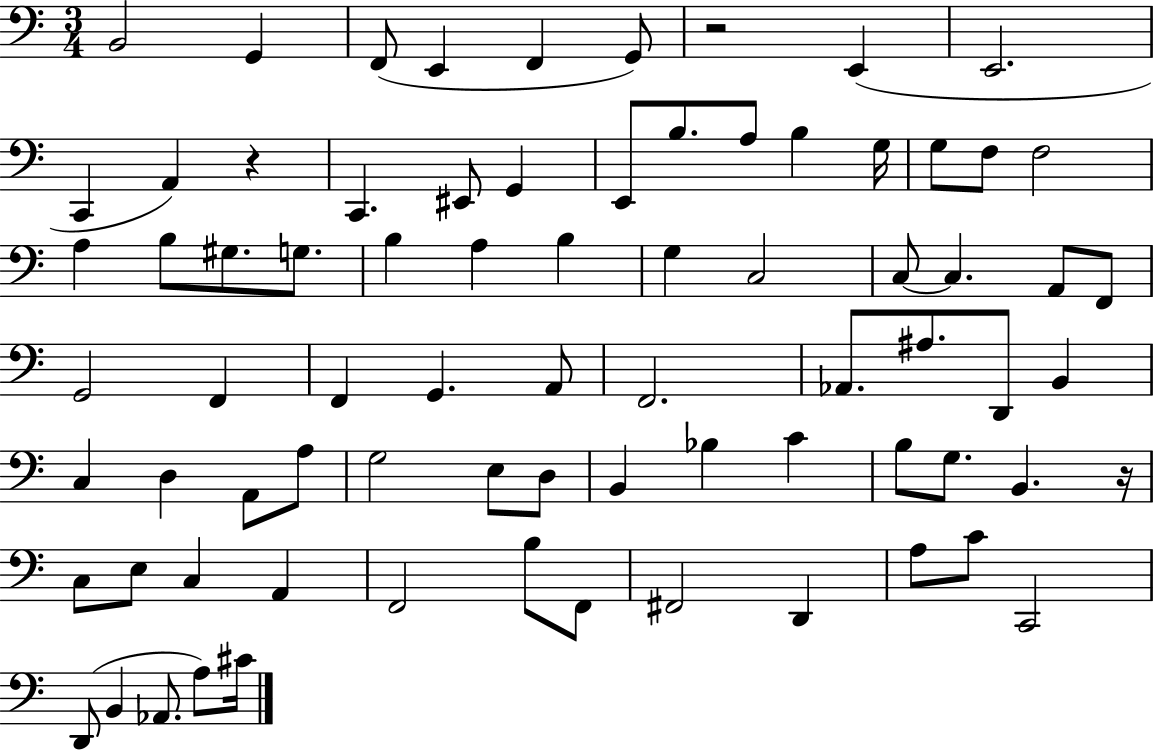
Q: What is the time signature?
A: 3/4